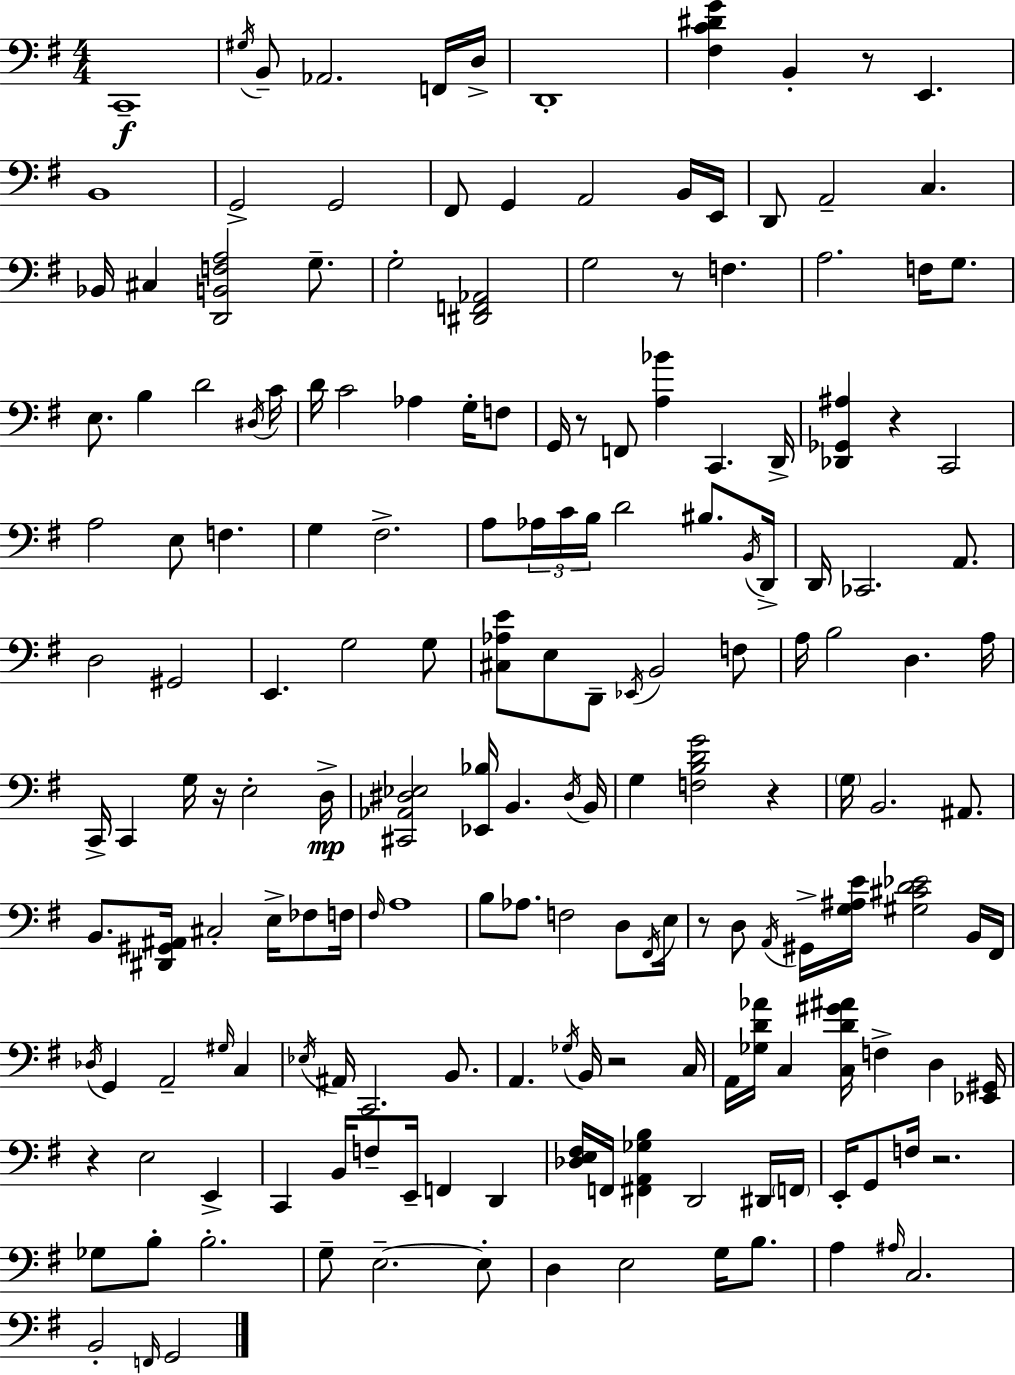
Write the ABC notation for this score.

X:1
T:
M:4/4
L:1/8
K:G clef=bass
!f!!tenuto!C,,8 | {/^G,/2} !tenuto!B,, _A,,6 =F,,/2 !accent!D,/2 | .D,,8 | [F,C^DG]2 .B,,2 z E,,3 |
B,,8 | !accent!G,,4 G,,4 | F,, G,,2 A,,4 B,,/2 E,,/2 | D,, !tenuto!A,,4 C,3 |
_B,,/2 ^C,2 [D,,=B,,=F,A,]4 !tenuto!G,3/2 | .G,4 [^D,,=F,,_A,,]4 | G,4 z =F,3 | A,6 =F,/2 G,3/2 |
E,3/2 B,2 D4 {/^D,/2} C/2 | D/2 C4 _A,2 .G,/2 =F, | G,,/2 z =F,, [A,_B]2 C,,3 !accent!D,,/2 | [_D,,_G,,^A,]2 z2 C,,4 |
A,4 E, =F,3 | G,2 !accent!F,6 | A, (3_A,/2 C/2 B,/2 D4 ^B,3/2 {/=B,,/2} !accent!D,,/2 | D,,/2 _C,,6 A,,3/2 |
D,4 ^G,,4 | E,,3 G,4 G, | [^C,_A,E] E, !tenuto!D,, {/_E,,/2} B,,4 =F, | A,/2 B,4 D,3 A,/2 |
!accent!C,,/2 C,,2 G,/2 z/2 .E,4 !mp!!accent!D,/2 | [^C,,_A,,^D,_E,]4 [_E,,_B,]/2 =B,,3 {/^D,/2} =B,,/2 | G,2 [=F,B,DG]4 z2 | G,/2 B,,6 ^A,,3/2 |
B,,3/2 [^D,,^G,,^A,,]/2 .^C,4 !accent!E,/2 _F, =F,/2 | {F,/2} A,8 | B, _A,3/2 =F,4 D, {/^F,,/2} E,/2 | z D, {/A,,/2} !accent!^G,,/2 [=G,^A,E]/2 [^G,^CD_E]4 B,,/2 F,,/2 |
{/_D,/2} G,,2 !tenuto!A,,4 {^G,/2} C,2 | {/_E,/2} ^A,,/2 C,,6 B,,3/2 | A,,3 {/_G,/2} B,,/2 z4 C,/2 | A,,/2 [_G,D_A]/2 C,2 [C,D^G^A]/2 !accent!=F,2 D,2 [_E,,^G,,]/2 |
z2 E,4 !accent!E,,2 | C,,2 B,,/2 !tenuto!=F, !tenuto!E,,/2 =F,,2 D,,2 | [_D,E,F,]/2 =F,,/2 [^F,,A,,_G,B,]2 =D,,4 ^D,,/2 =F,,/2 | .E,,/2 G,, =F,/2 z6 |
_G, .B, .B,6 | !tenuto!G, !tenuto!E,6- .E, | D,2 E,4 G,/2 B,3/2 | A,2 {^A,/2} C,6 |
.B,,4 {=F,,/2} G,,4 |]